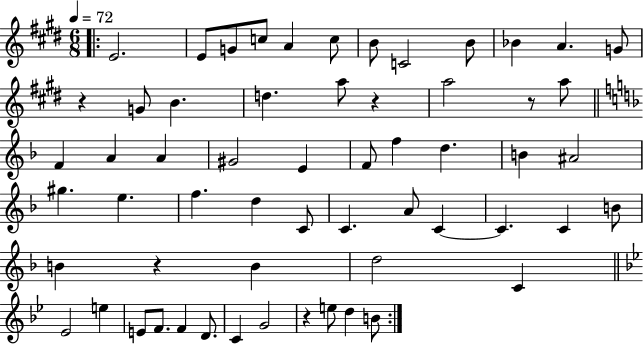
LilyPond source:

{
  \clef treble
  \numericTimeSignature
  \time 6/8
  \key e \major
  \tempo 4 = 72
  \repeat volta 2 { \bar ".|:" e'2. | e'8 g'8 c''8 a'4 c''8 | b'8 c'2 b'8 | bes'4 a'4. g'8 | \break r4 g'8 b'4. | d''4. a''8 r4 | a''2 r8 a''8 | \bar "||" \break \key f \major f'4 a'4 a'4 | gis'2 e'4 | f'8 f''4 d''4. | b'4 ais'2 | \break gis''4. e''4. | f''4. d''4 c'8 | c'4. a'8 c'4~ | c'4. c'4 b'8 | \break b'4 r4 b'4 | d''2 c'4 | \bar "||" \break \key g \minor ees'2 e''4 | e'8 f'8. f'4 d'8. | c'4 g'2 | r4 e''8 d''4 b'8 | \break }
}